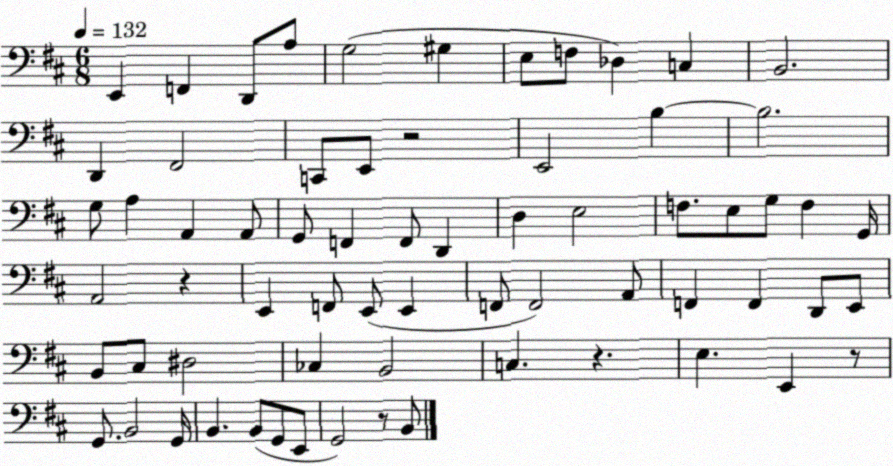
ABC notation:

X:1
T:
M:6/8
L:1/8
Q:1/4=132
K:D clef=bass
E,,2 =F,,2 D,, A, | (G,4 ^G,2 | E, =F, _D,2) =C,2 | B,,6 |
D,,2 F,,4 | =C,, E,, z4 | E,,4 B,2- | B,6 |
G, A,2 A,,2 A,, | G,, =F,,2 =F,, D,,2 | D,2 E,4 | =F,3/2 E, G, =F,2 G,,/2 |
A,,4 z2 | E,,2 =F,, (E,, E,,2 | =F,, =F,,4) A,, | =F,,2 =F,,2 D,, E,, |
B,, C, ^D,4 | _C,2 B,,4 | =C,3 z3 | E,3 E,,2 z |
G,,3/2 B,,4 G,,/2 | B,,3 (B,, G,, E,, | G,,4) z B,, |]